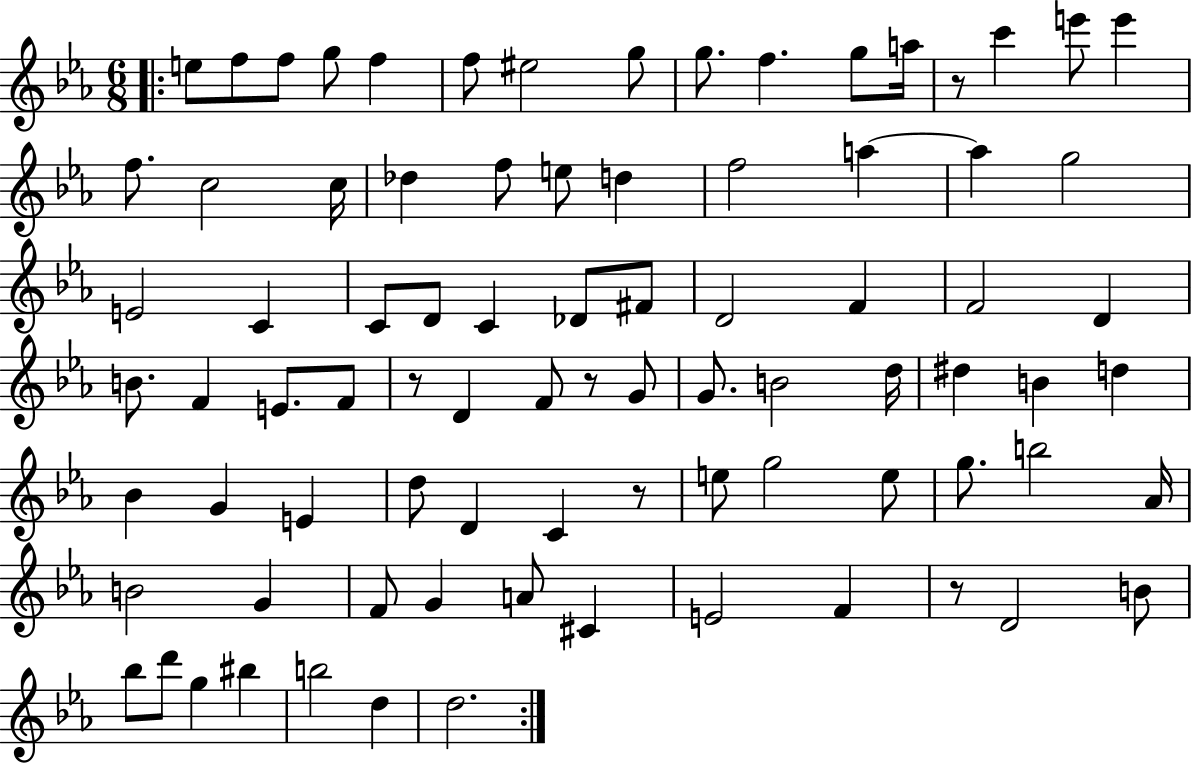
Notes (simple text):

E5/e F5/e F5/e G5/e F5/q F5/e E#5/h G5/e G5/e. F5/q. G5/e A5/s R/e C6/q E6/e E6/q F5/e. C5/h C5/s Db5/q F5/e E5/e D5/q F5/h A5/q A5/q G5/h E4/h C4/q C4/e D4/e C4/q Db4/e F#4/e D4/h F4/q F4/h D4/q B4/e. F4/q E4/e. F4/e R/e D4/q F4/e R/e G4/e G4/e. B4/h D5/s D#5/q B4/q D5/q Bb4/q G4/q E4/q D5/e D4/q C4/q R/e E5/e G5/h E5/e G5/e. B5/h Ab4/s B4/h G4/q F4/e G4/q A4/e C#4/q E4/h F4/q R/e D4/h B4/e Bb5/e D6/e G5/q B#5/q B5/h D5/q D5/h.